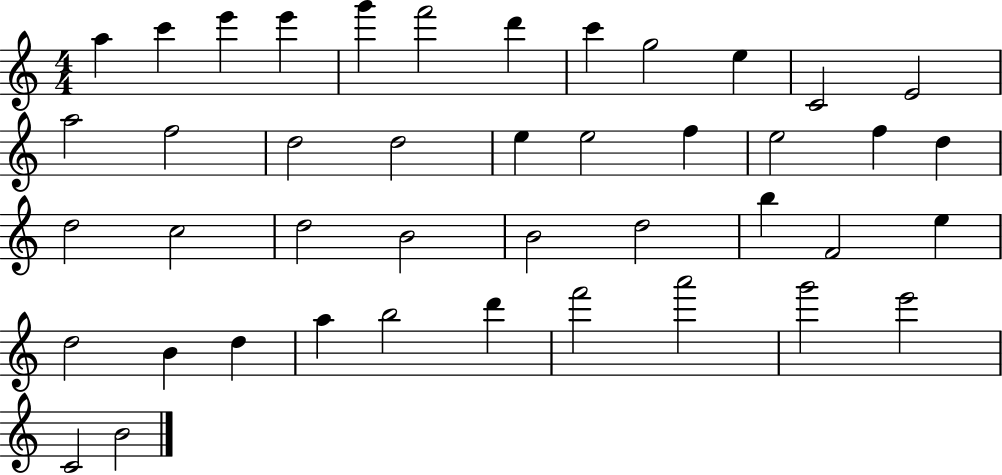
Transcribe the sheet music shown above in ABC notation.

X:1
T:
M:4/4
L:1/8
K:C
a2 c'2 e'2 e'2 | g'2 f'4 d'2 | c'2 g4 e2 | C4 E4 |
a4 f4 | d4 d4 | e2 e4 f2 | e4 f2 d2 |
d4 c4 | d4 B4 | B4 d4 | b2 F4 e2 |
d4 B2 d2 | a2 b4 d'2 | f'4 a'4 | g'4 e'4 |
C4 B4 |]